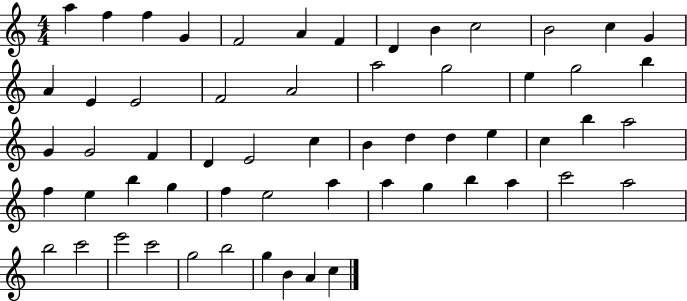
{
  \clef treble
  \numericTimeSignature
  \time 4/4
  \key c \major
  a''4 f''4 f''4 g'4 | f'2 a'4 f'4 | d'4 b'4 c''2 | b'2 c''4 g'4 | \break a'4 e'4 e'2 | f'2 a'2 | a''2 g''2 | e''4 g''2 b''4 | \break g'4 g'2 f'4 | d'4 e'2 c''4 | b'4 d''4 d''4 e''4 | c''4 b''4 a''2 | \break f''4 e''4 b''4 g''4 | f''4 e''2 a''4 | a''4 g''4 b''4 a''4 | c'''2 a''2 | \break b''2 c'''2 | e'''2 c'''2 | g''2 b''2 | g''4 b'4 a'4 c''4 | \break \bar "|."
}